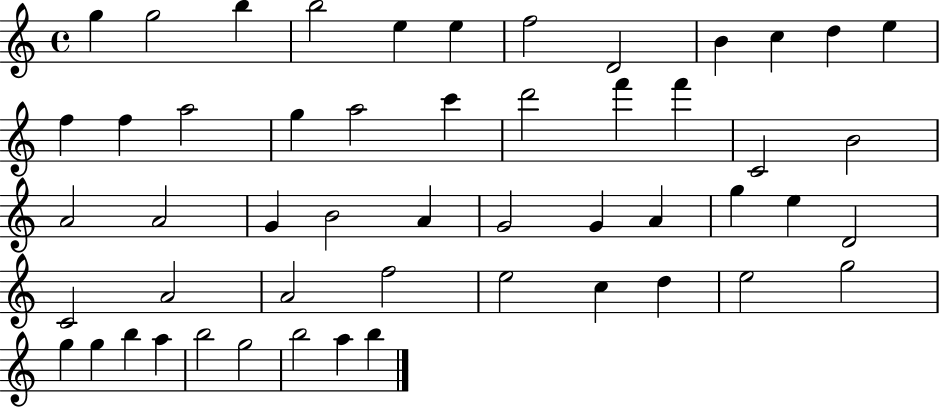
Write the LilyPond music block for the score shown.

{
  \clef treble
  \time 4/4
  \defaultTimeSignature
  \key c \major
  g''4 g''2 b''4 | b''2 e''4 e''4 | f''2 d'2 | b'4 c''4 d''4 e''4 | \break f''4 f''4 a''2 | g''4 a''2 c'''4 | d'''2 f'''4 f'''4 | c'2 b'2 | \break a'2 a'2 | g'4 b'2 a'4 | g'2 g'4 a'4 | g''4 e''4 d'2 | \break c'2 a'2 | a'2 f''2 | e''2 c''4 d''4 | e''2 g''2 | \break g''4 g''4 b''4 a''4 | b''2 g''2 | b''2 a''4 b''4 | \bar "|."
}